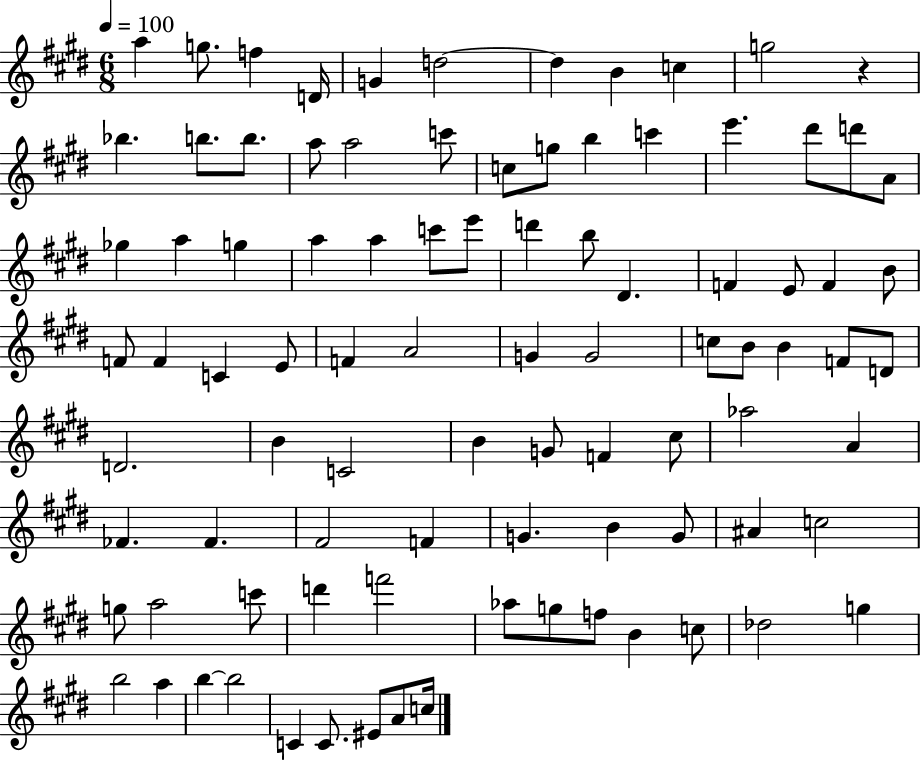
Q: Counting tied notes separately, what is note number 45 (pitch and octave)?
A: G4